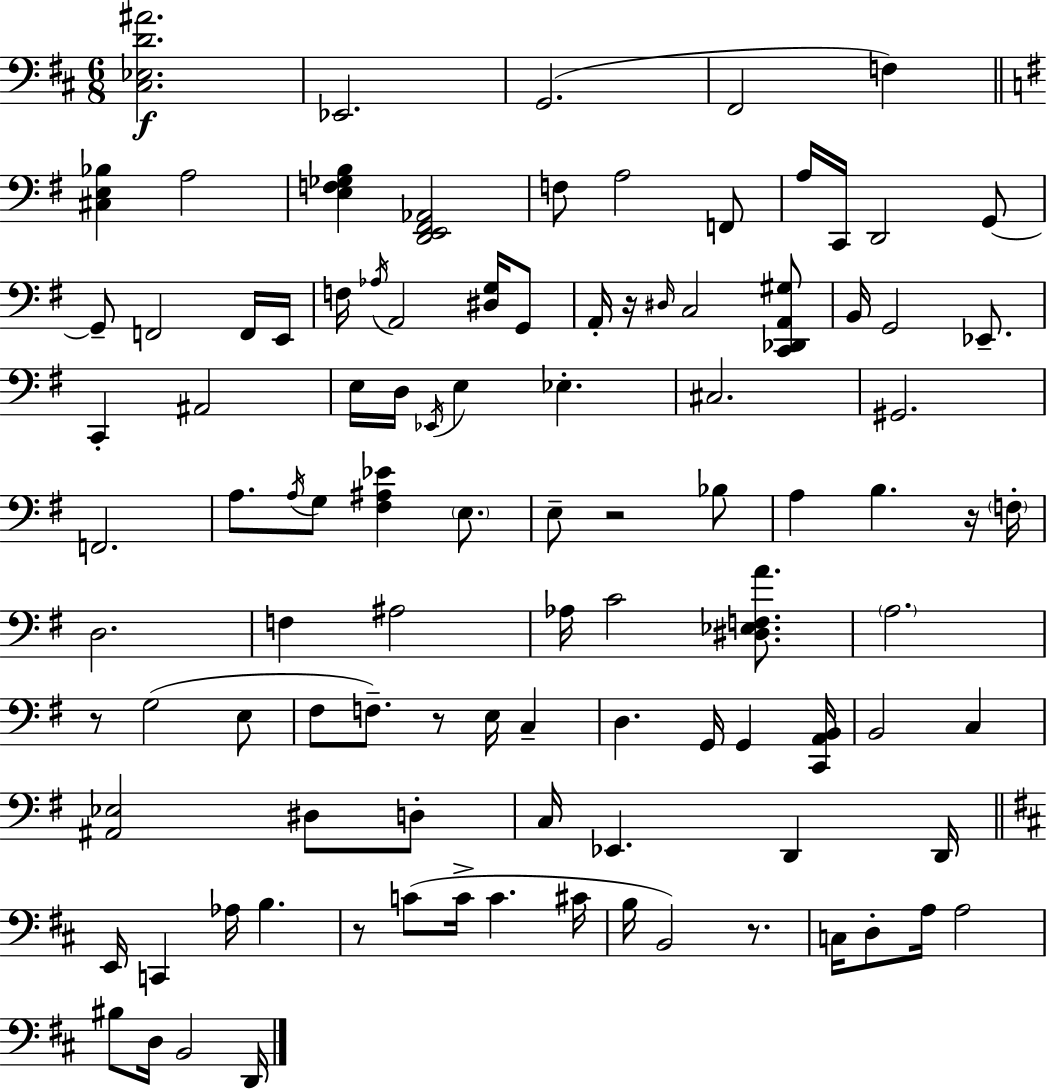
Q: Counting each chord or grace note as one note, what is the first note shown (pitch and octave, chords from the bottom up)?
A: [C#3,Eb3,D4,A#4]